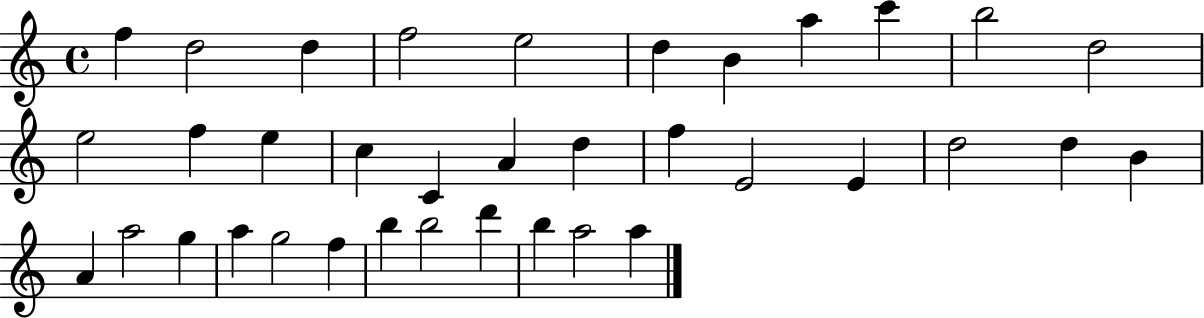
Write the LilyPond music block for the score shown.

{
  \clef treble
  \time 4/4
  \defaultTimeSignature
  \key c \major
  f''4 d''2 d''4 | f''2 e''2 | d''4 b'4 a''4 c'''4 | b''2 d''2 | \break e''2 f''4 e''4 | c''4 c'4 a'4 d''4 | f''4 e'2 e'4 | d''2 d''4 b'4 | \break a'4 a''2 g''4 | a''4 g''2 f''4 | b''4 b''2 d'''4 | b''4 a''2 a''4 | \break \bar "|."
}